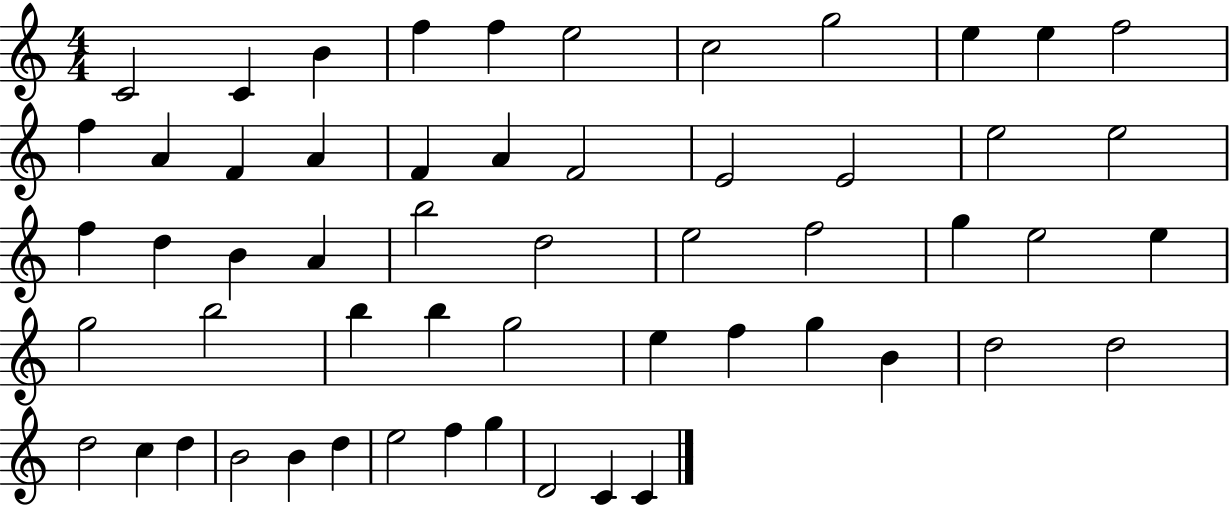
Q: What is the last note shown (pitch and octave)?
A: C4